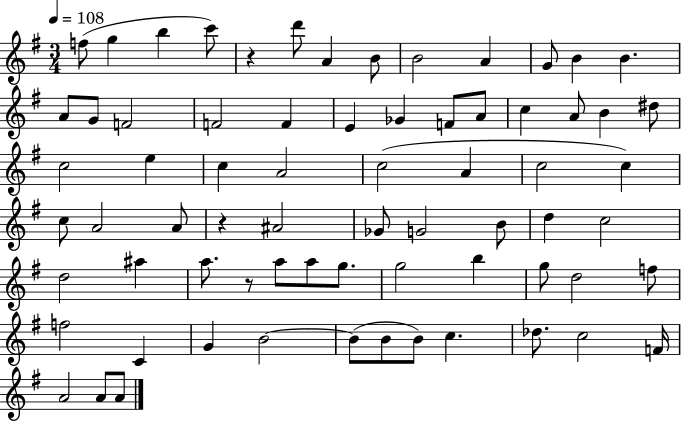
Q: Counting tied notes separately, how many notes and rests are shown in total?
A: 70